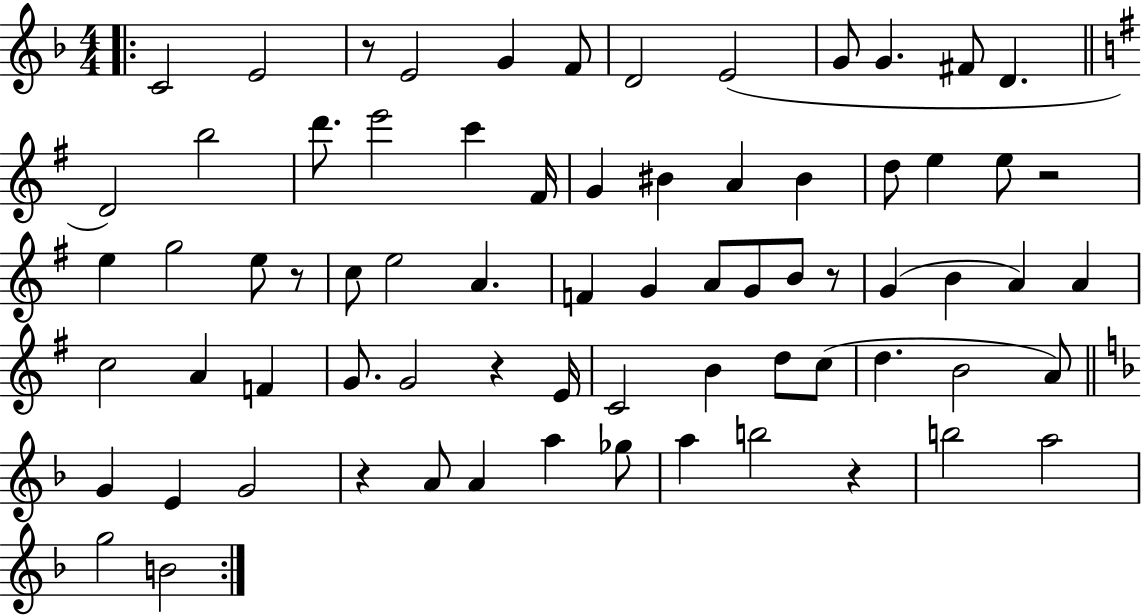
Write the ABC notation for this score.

X:1
T:
M:4/4
L:1/8
K:F
|: C4 E4 | z E4 G2 F | D4 (E4 | G G3 ^F D3 ||
K:Em
D4) b4 | d'3/2 e'4 c'2 F/2 | G2 ^B2 A2 ^B2 | d e2 e z4 |
e2 g4 e z | c e4 A3 | =F2 G2 A G B z | (G2 B2 A2) A2 |
c4 A2 =F2 | G3/2 G4 z2 E/2 | C4 B2 d (c | d3 B4 A) ||
K:F
G2 E2 G4 | z2 A A2 a2 _g | a2 =b4 z2 | =b4 a4 |
g4 =B4 :|